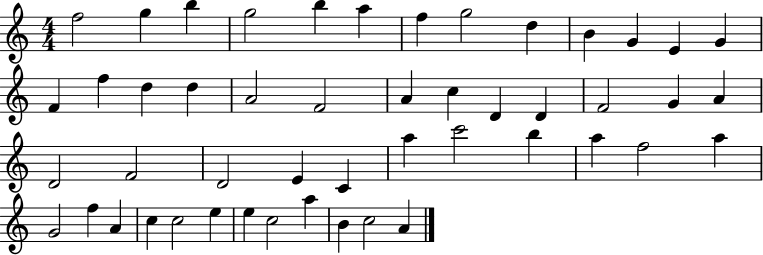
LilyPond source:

{
  \clef treble
  \numericTimeSignature
  \time 4/4
  \key c \major
  f''2 g''4 b''4 | g''2 b''4 a''4 | f''4 g''2 d''4 | b'4 g'4 e'4 g'4 | \break f'4 f''4 d''4 d''4 | a'2 f'2 | a'4 c''4 d'4 d'4 | f'2 g'4 a'4 | \break d'2 f'2 | d'2 e'4 c'4 | a''4 c'''2 b''4 | a''4 f''2 a''4 | \break g'2 f''4 a'4 | c''4 c''2 e''4 | e''4 c''2 a''4 | b'4 c''2 a'4 | \break \bar "|."
}